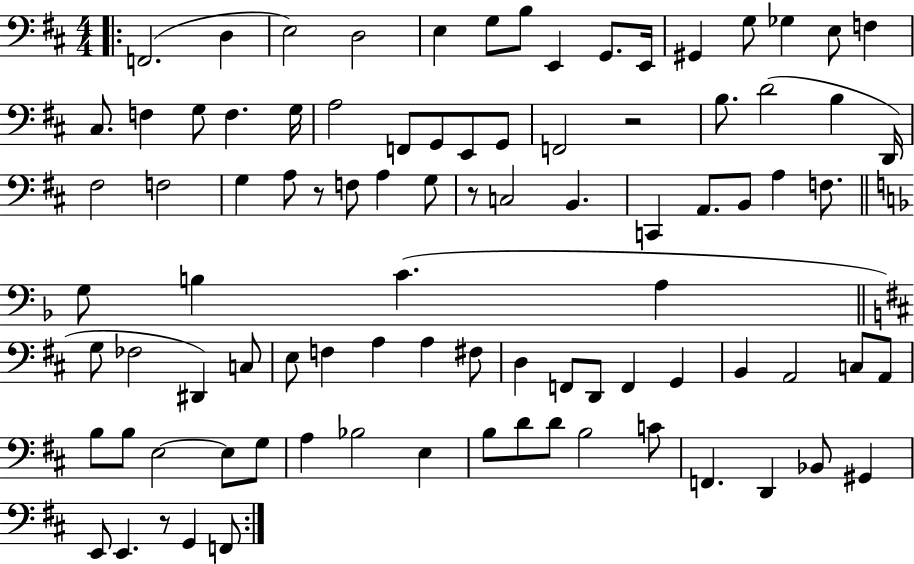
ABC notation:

X:1
T:
M:4/4
L:1/8
K:D clef=bass
|: (=F,,6 D,2 | E,4) D,4 | E,2 G, B, E,,2 G,,3/2 E,,/2 | ^G,,2 =G, _G,2 E, =F,2 |
C,3/2 =F,2 G, =F,3 G,/2 | A,4 =F,, G,, E,, G,, | =F,,4 z4 | B,3/2 (D4 B,2 D,,/2) |
F,4 =F,4 | G,2 A, z =F, A,2 G, | z =C,4 B,,3 | =C,,2 A,,3/2 B,, A,2 =F,3/2 ||
K:F clef=bass
G, =B,2 (C3 A,2 ||
K:D clef=bass
G, _F,4 ^D,,2) =C, | E, =F,2 A,2 A,2 ^F, | D,2 =F,, D,, =F,,2 G,,2 | B,,2 A,,4 =C, A,, |
B, B, E,4- E, G, | A,2 _B,4 E,2 | B, D D B,4 =C | =F,,3 D,,2 _B,, ^G,,2 |
E,, E,,3 z G,,2 =F,, :|